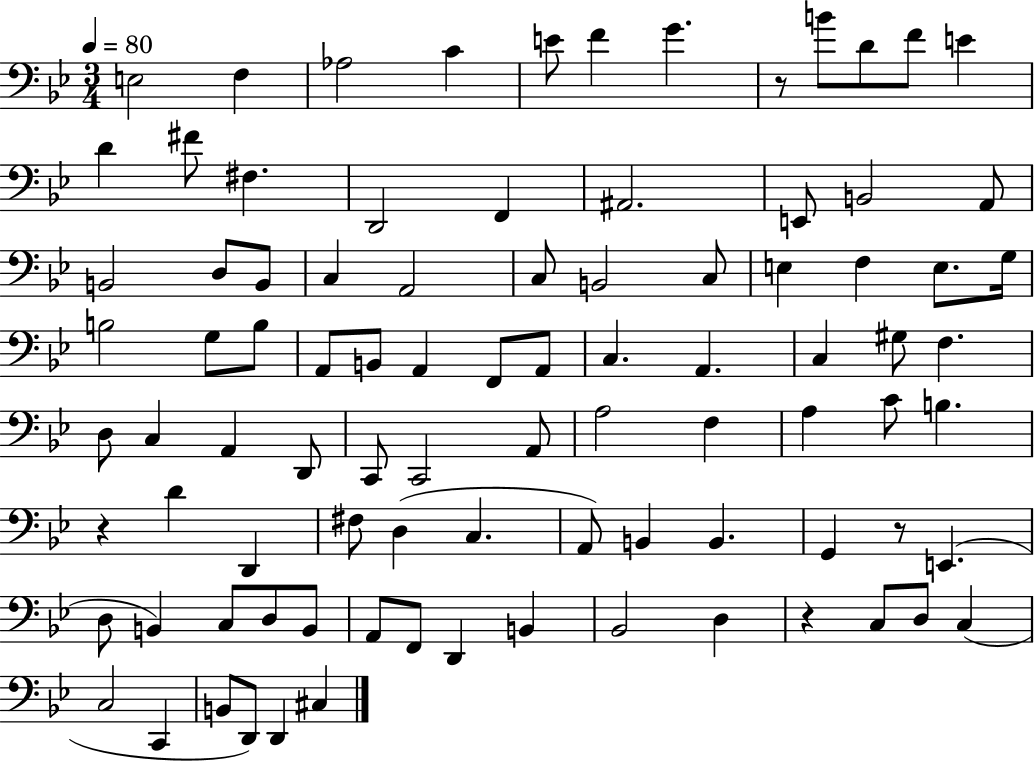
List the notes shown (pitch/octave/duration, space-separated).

E3/h F3/q Ab3/h C4/q E4/e F4/q G4/q. R/e B4/e D4/e F4/e E4/q D4/q F#4/e F#3/q. D2/h F2/q A#2/h. E2/e B2/h A2/e B2/h D3/e B2/e C3/q A2/h C3/e B2/h C3/e E3/q F3/q E3/e. G3/s B3/h G3/e B3/e A2/e B2/e A2/q F2/e A2/e C3/q. A2/q. C3/q G#3/e F3/q. D3/e C3/q A2/q D2/e C2/e C2/h A2/e A3/h F3/q A3/q C4/e B3/q. R/q D4/q D2/q F#3/e D3/q C3/q. A2/e B2/q B2/q. G2/q R/e E2/q. D3/e B2/q C3/e D3/e B2/e A2/e F2/e D2/q B2/q Bb2/h D3/q R/q C3/e D3/e C3/q C3/h C2/q B2/e D2/e D2/q C#3/q